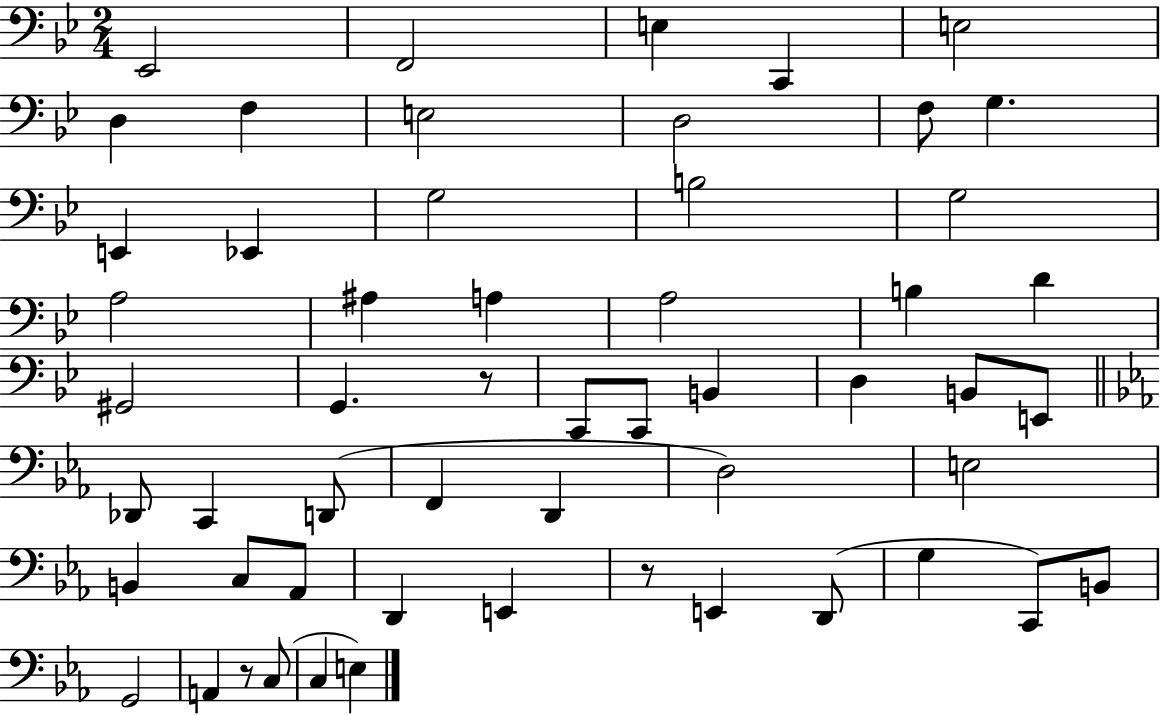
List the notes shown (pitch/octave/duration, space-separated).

Eb2/h F2/h E3/q C2/q E3/h D3/q F3/q E3/h D3/h F3/e G3/q. E2/q Eb2/q G3/h B3/h G3/h A3/h A#3/q A3/q A3/h B3/q D4/q G#2/h G2/q. R/e C2/e C2/e B2/q D3/q B2/e E2/e Db2/e C2/q D2/e F2/q D2/q D3/h E3/h B2/q C3/e Ab2/e D2/q E2/q R/e E2/q D2/e G3/q C2/e B2/e G2/h A2/q R/e C3/e C3/q E3/q